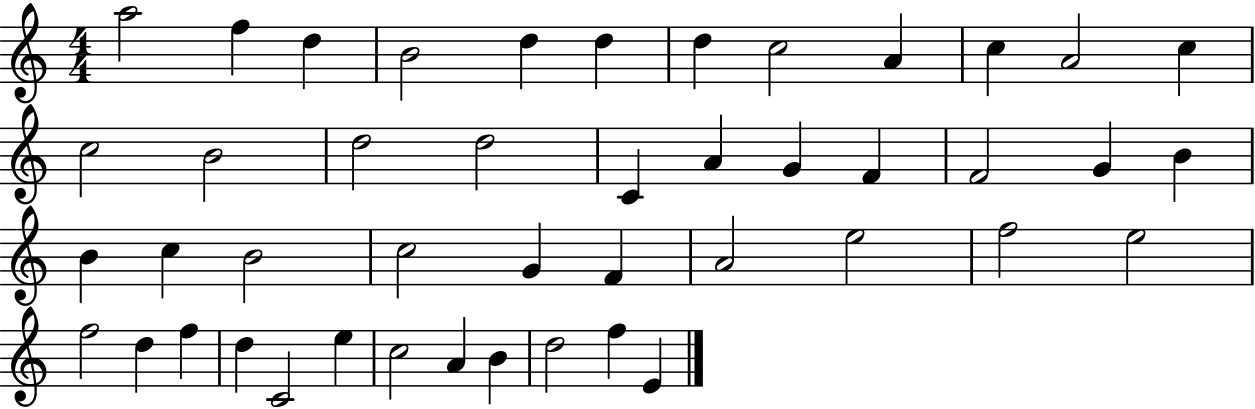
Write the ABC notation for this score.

X:1
T:
M:4/4
L:1/8
K:C
a4 f2 d2 | B4 d2 d2 | d2 c4 A2 | c2 A4 c2 |
c4 B4 | d4 d4 | C2 A2 G2 F2 | F4 G2 B2 |
B2 c2 B4 | c4 G2 F2 | A4 e4 | f4 e4 |
f4 d2 f2 | d2 C4 e2 | c4 A2 B2 | d4 f2 E2 |]